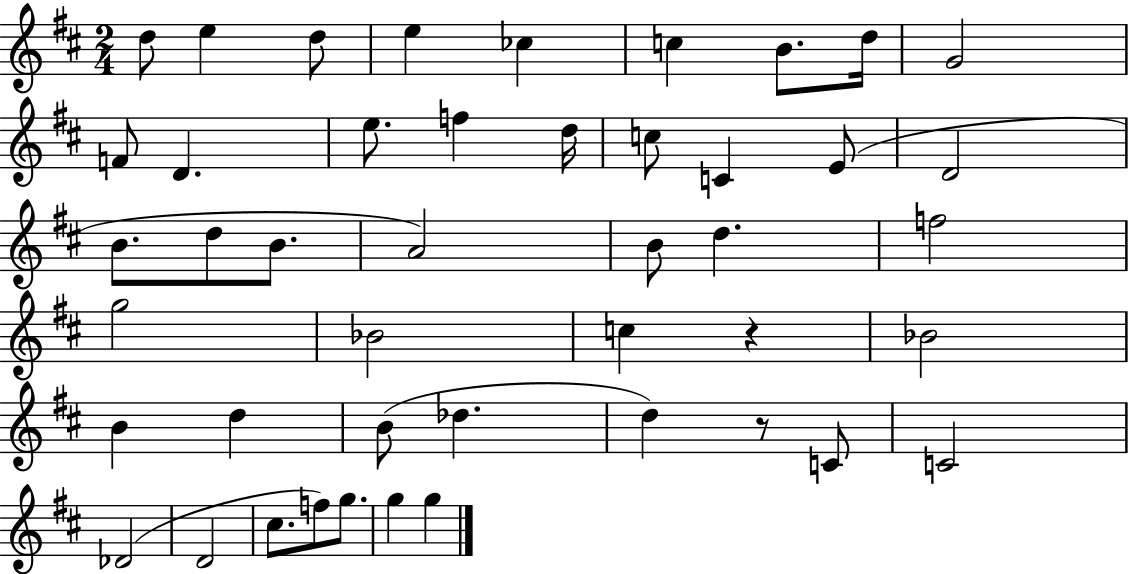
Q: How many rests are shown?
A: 2